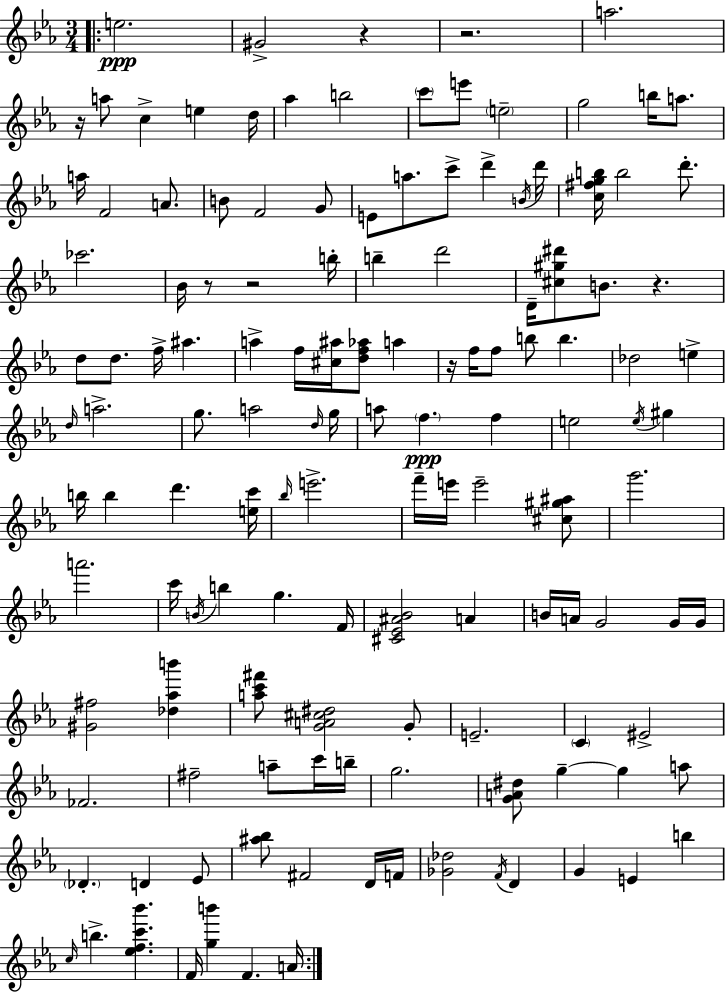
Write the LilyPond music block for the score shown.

{
  \clef treble
  \numericTimeSignature
  \time 3/4
  \key ees \major
  \repeat volta 2 { \bar ".|:" e''2.\ppp | gis'2-> r4 | r2. | a''2. | \break r16 a''8 c''4-> e''4 d''16 | aes''4 b''2 | \parenthesize c'''8 e'''8 \parenthesize e''2-- | g''2 b''16 a''8. | \break a''16 f'2 a'8. | b'8 f'2 g'8 | e'8 a''8. c'''8-> d'''4-> \acciaccatura { b'16 } d'''16 | <c'' fis'' g'' b''>16 b''2 d'''8.-. | \break ces'''2. | bes'16 r8 r2 b''16-. | b''4-- d'''2 | d'16-- <cis'' gis'' dis'''>8 b'8. r4. | \break d''8 d''8. f''16-> ais''4. | a''4-> f''16 <cis'' ais''>16 <d'' f'' aes''>8 a''4 | r16 f''16 f''8 b''8 b''4. | des''2 e''4-> | \break \grace { d''16 } a''2.-> | g''8. a''2 \grace { d''16 } g''16 | a''8 \parenthesize f''4.\ppp f''4 | e''2 \acciaccatura { e''16 } gis''4 | \break b''16 b''4 d'''4. <e'' c'''>16 | \grace { bes''16 } e'''2.-> | f'''16-- e'''16 e'''2-- <cis'' gis'' ais''>8 | g'''2. | \break a'''2. | c'''16 \acciaccatura { b'16 } b''4 g''4. f'16 | <cis' ees' ais' bes'>2 a'4 | b'16 a'16 g'2 g'16 g'16 | \break <gis' fis''>2 <des'' aes'' b'''>4 | <a'' c''' fis'''>8 <g' a' cis'' dis''>2 g'8-. | e'2.-- | \parenthesize c'4 eis'2-> | \break fes'2. | fis''2-- a''8-- c'''16 b''16-- | g''2. | <g' a' dis''>8 g''4--~ g''4 a''8 | \break \parenthesize des'4.-. d'4 ees'8 | <ais'' bes''>8 fis'2 d'16 f'16 | <ges' des''>2 \acciaccatura { f'16 } d'4 | g'4 e'4 b''4 | \break \grace { c''16 } b''4.-> <ees'' f'' c''' bes'''>4. | f'16 <g'' b'''>4 f'4. a'16 | }
}